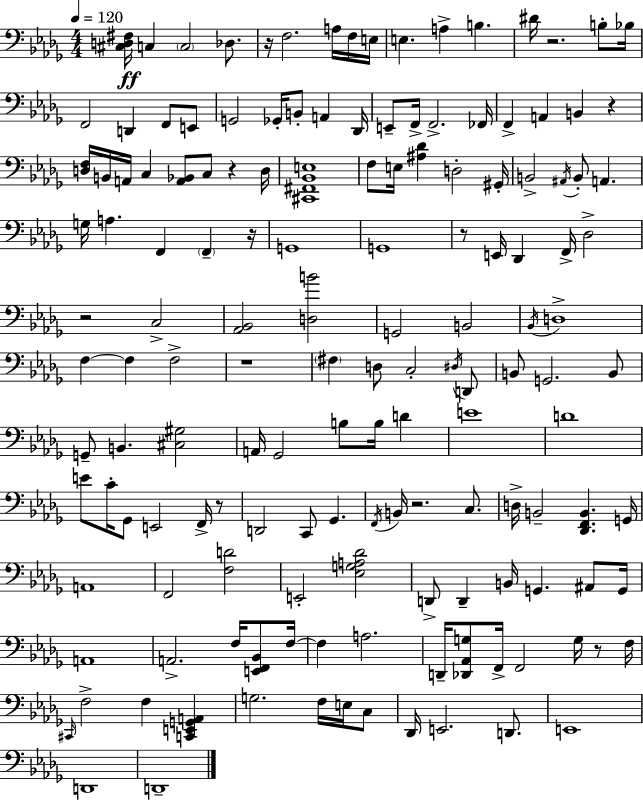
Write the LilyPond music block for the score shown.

{
  \clef bass
  \numericTimeSignature
  \time 4/4
  \key bes \minor
  \tempo 4 = 120
  <cis d fis>16\ff c4 \parenthesize c2 des8. | r16 f2. a16 f16 e16 | e4. a4-> b4. | dis'16 r2. b8-. bes16 | \break f,2 d,4 f,8 e,8 | g,2 ges,16-. b,8-. a,4 des,16 | e,8-- f,16-> f,2.-> fes,16 | f,4-> a,4 b,4 r4 | \break <d f>16 b,16 a,16 c4 <a, bes,>8 c8 r4 d16 | <cis, fis, bes, e>1 | f8 e16 <ais des'>4 d2-. gis,16-. | b,2-> \acciaccatura { ais,16 } b,8-. a,4. | \break g16 a4. f,4 \parenthesize f,4-- r16 | g,1 | g,1 | r8 e,16 des,4 f,16-> des2-> | \break r2 c2-> | <aes, bes,>2 <d b'>2 | g,2 b,2 | \acciaccatura { bes,16 } d1-> | \break f4~ f4 f2-> | r1 | \parenthesize fis4 d8 c2-. \acciaccatura { dis16 } d,8 | b,8 g,2. b,8 | \break g,8-- b,4. <cis gis>2 | a,16 ges,2 b8 b16 d'4 | e'1 | d'1 | \break e'8 c'16-. ges,8 e,2 f,16-> r8 | d,2 c,8 ges,4. | \acciaccatura { f,16 } b,16 r2. c8. | d16-> b,2-- <des, f, b,>4. g,16 | \break a,1 | f,2 <f d'>2 | e,2-. <ees g a des'>2 | d,8-> d,4-- b,16 g,4. ais,8 g,16 | \break a,1 | a,2.-> f16 <e, f, bes,>8 f16~ | f4 a2. | d,16-- <des, aes, g>8 f,16-> f,2 g16 r8 f16 | \break \grace { cis,16 } f2-> f4 <c, e, g, a,>4 | g2. f16 e16 c8 | des,16 e,2. d,8. | e,1 | \break d,1 | d,1-- | \bar "|."
}